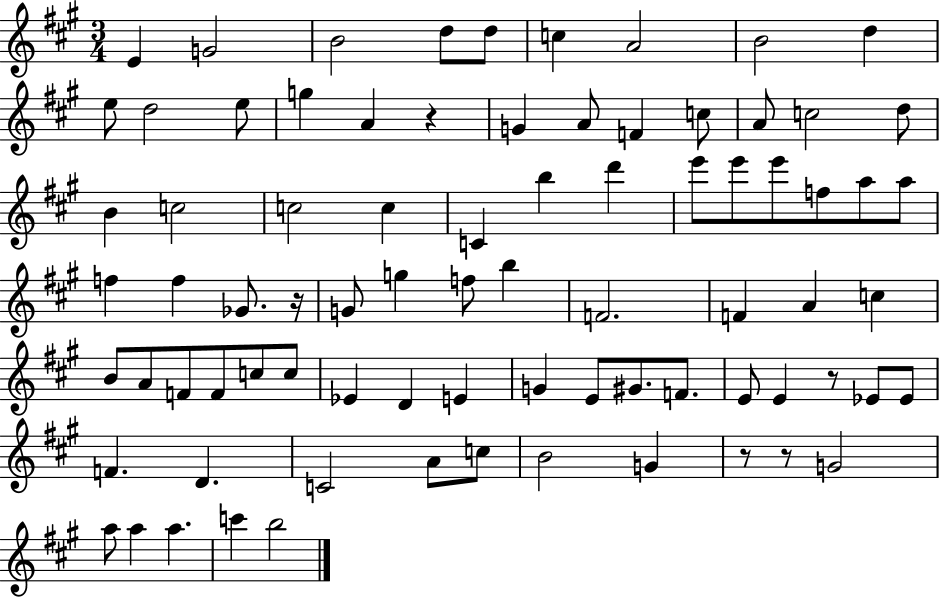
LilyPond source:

{
  \clef treble
  \numericTimeSignature
  \time 3/4
  \key a \major
  e'4 g'2 | b'2 d''8 d''8 | c''4 a'2 | b'2 d''4 | \break e''8 d''2 e''8 | g''4 a'4 r4 | g'4 a'8 f'4 c''8 | a'8 c''2 d''8 | \break b'4 c''2 | c''2 c''4 | c'4 b''4 d'''4 | e'''8 e'''8 e'''8 f''8 a''8 a''8 | \break f''4 f''4 ges'8. r16 | g'8 g''4 f''8 b''4 | f'2. | f'4 a'4 c''4 | \break b'8 a'8 f'8 f'8 c''8 c''8 | ees'4 d'4 e'4 | g'4 e'8 gis'8. f'8. | e'8 e'4 r8 ees'8 ees'8 | \break f'4. d'4. | c'2 a'8 c''8 | b'2 g'4 | r8 r8 g'2 | \break a''8 a''4 a''4. | c'''4 b''2 | \bar "|."
}